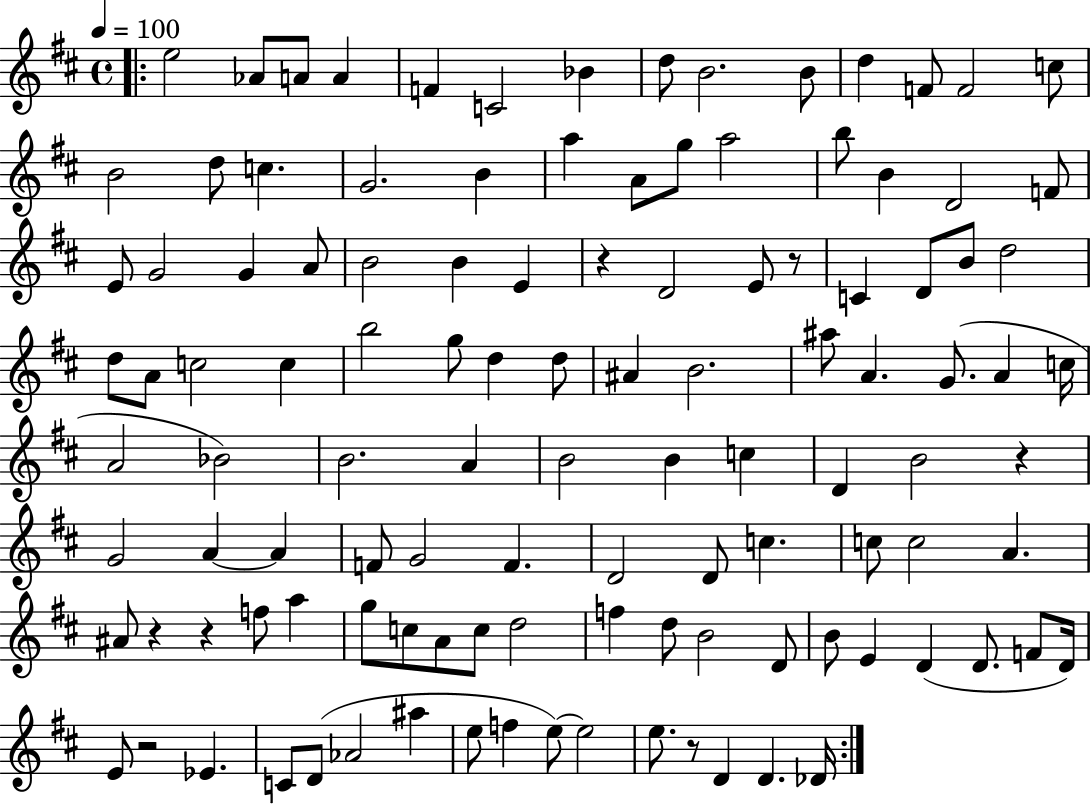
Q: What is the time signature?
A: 4/4